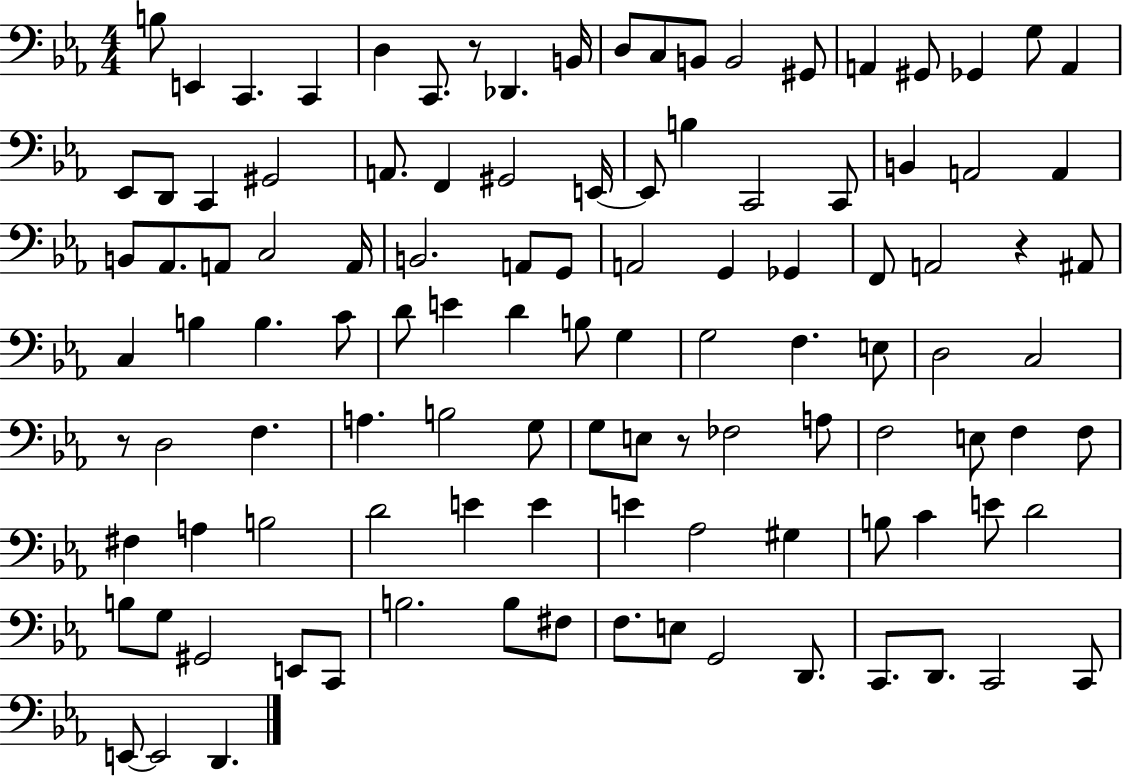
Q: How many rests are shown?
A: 4